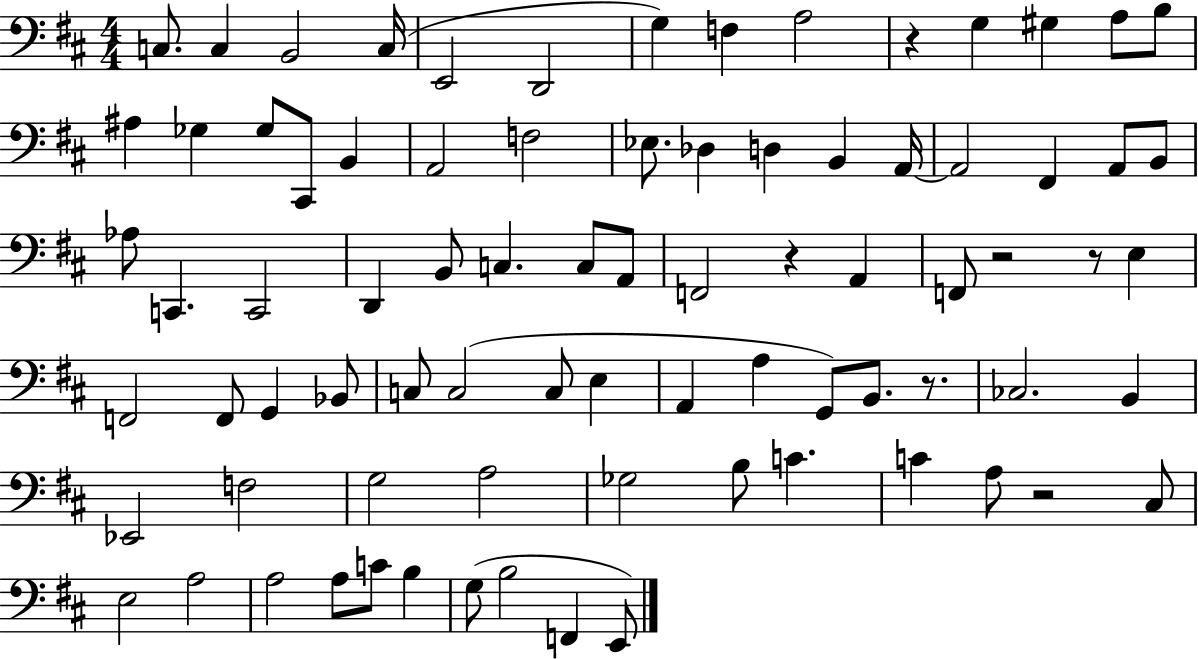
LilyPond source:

{
  \clef bass
  \numericTimeSignature
  \time 4/4
  \key d \major
  c8. c4 b,2 c16( | e,2 d,2 | g4) f4 a2 | r4 g4 gis4 a8 b8 | \break ais4 ges4 ges8 cis,8 b,4 | a,2 f2 | ees8. des4 d4 b,4 a,16~ | a,2 fis,4 a,8 b,8 | \break aes8 c,4. c,2 | d,4 b,8 c4. c8 a,8 | f,2 r4 a,4 | f,8 r2 r8 e4 | \break f,2 f,8 g,4 bes,8 | c8 c2( c8 e4 | a,4 a4 g,8) b,8. r8. | ces2. b,4 | \break ees,2 f2 | g2 a2 | ges2 b8 c'4. | c'4 a8 r2 cis8 | \break e2 a2 | a2 a8 c'8 b4 | g8( b2 f,4 e,8) | \bar "|."
}